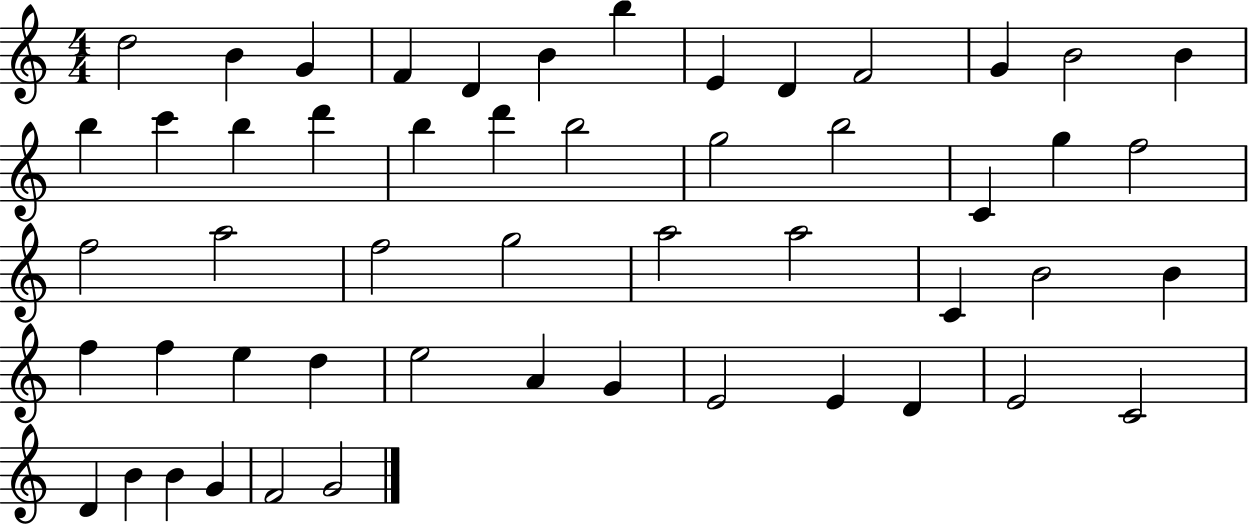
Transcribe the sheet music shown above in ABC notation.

X:1
T:
M:4/4
L:1/8
K:C
d4 B2 G2 | F2 D2 B2 b2 | E2 D2 F4 | G2 B4 B2 |
b2 c'2 b2 d'2 | b2 d'2 b4 | g4 b4 | C2 g2 f4 |
f4 a4 | f4 g4 | a4 a4 | C2 B4 B2 |
f2 f2 e2 d2 | e4 A2 G2 | E4 E2 D2 | E4 C4 |
D2 B2 B2 G2 | F4 G4 |]